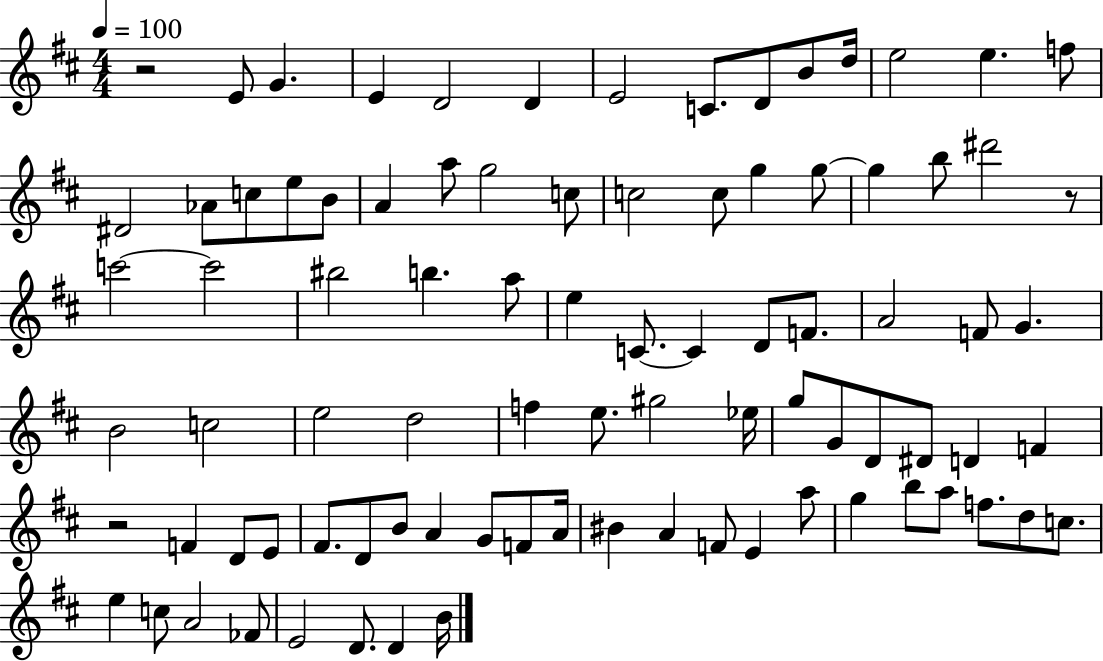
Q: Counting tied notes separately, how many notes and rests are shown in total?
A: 88